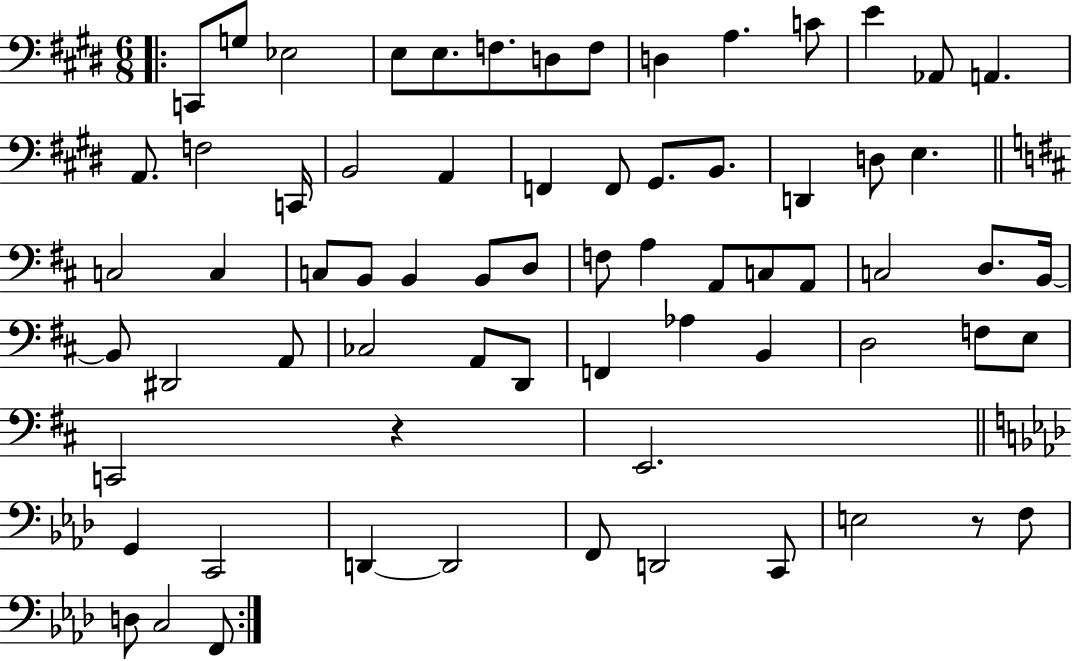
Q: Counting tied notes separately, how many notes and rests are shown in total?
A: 69